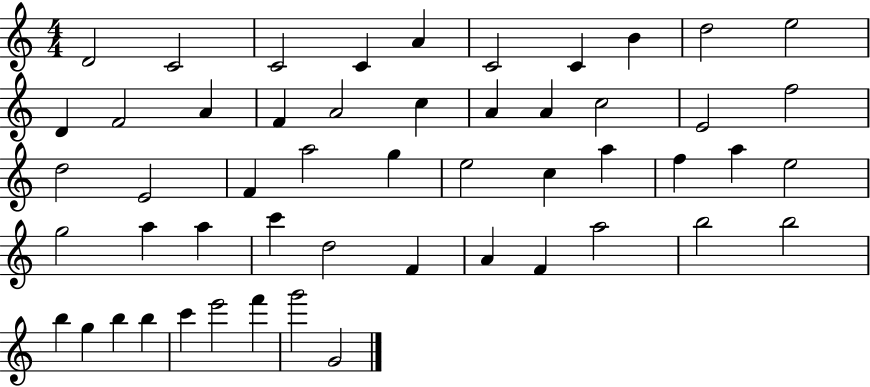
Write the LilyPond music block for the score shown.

{
  \clef treble
  \numericTimeSignature
  \time 4/4
  \key c \major
  d'2 c'2 | c'2 c'4 a'4 | c'2 c'4 b'4 | d''2 e''2 | \break d'4 f'2 a'4 | f'4 a'2 c''4 | a'4 a'4 c''2 | e'2 f''2 | \break d''2 e'2 | f'4 a''2 g''4 | e''2 c''4 a''4 | f''4 a''4 e''2 | \break g''2 a''4 a''4 | c'''4 d''2 f'4 | a'4 f'4 a''2 | b''2 b''2 | \break b''4 g''4 b''4 b''4 | c'''4 e'''2 f'''4 | g'''2 g'2 | \bar "|."
}